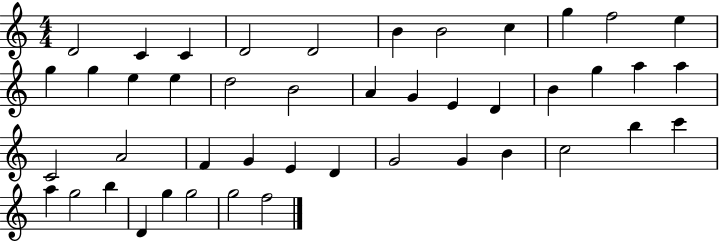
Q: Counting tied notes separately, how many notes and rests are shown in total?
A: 45